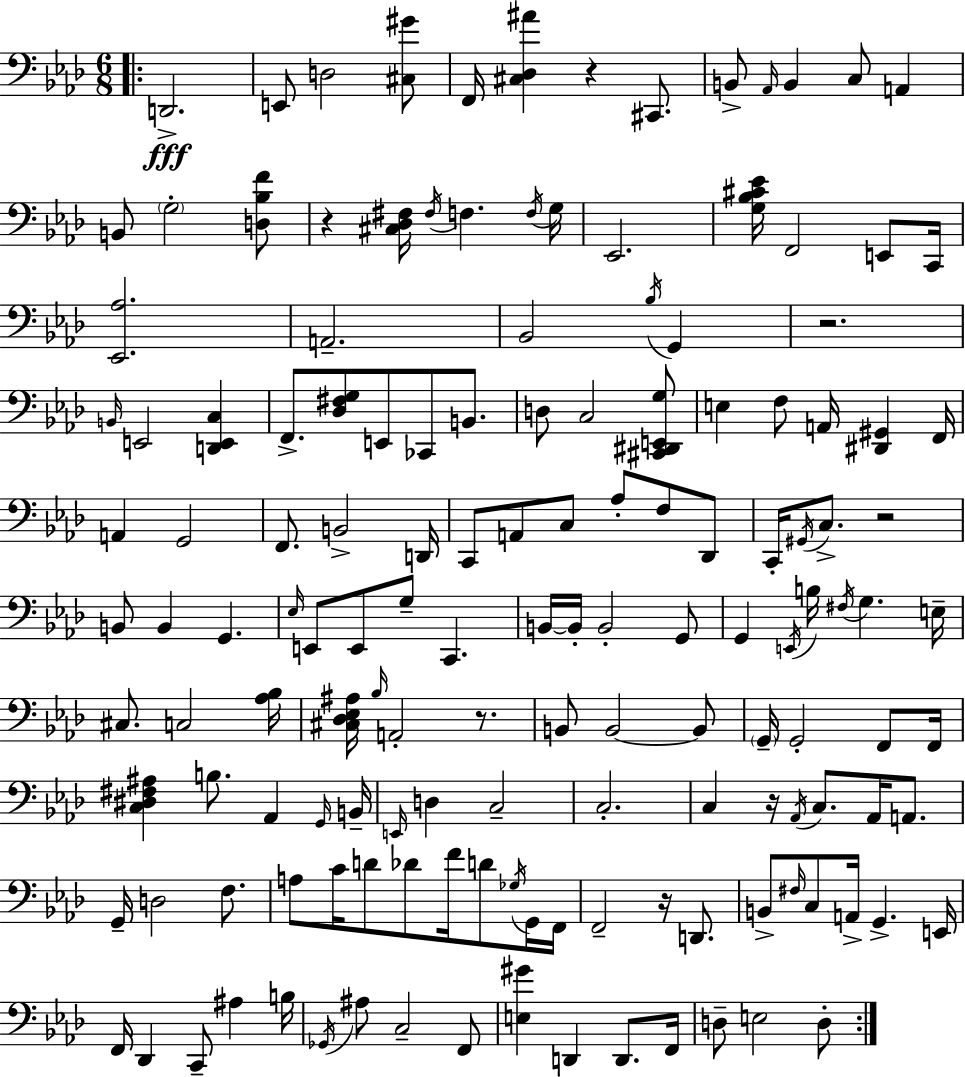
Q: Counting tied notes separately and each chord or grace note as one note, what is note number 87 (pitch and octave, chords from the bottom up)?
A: B2